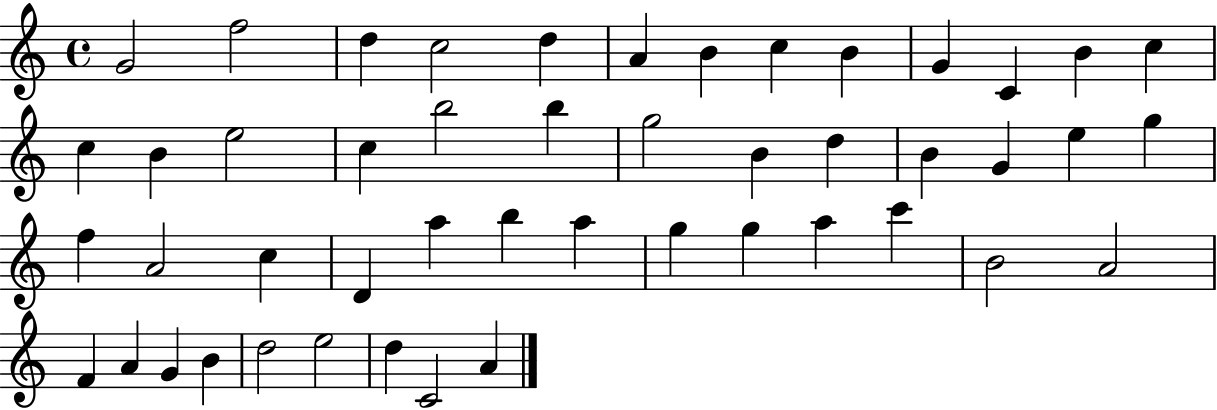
{
  \clef treble
  \time 4/4
  \defaultTimeSignature
  \key c \major
  g'2 f''2 | d''4 c''2 d''4 | a'4 b'4 c''4 b'4 | g'4 c'4 b'4 c''4 | \break c''4 b'4 e''2 | c''4 b''2 b''4 | g''2 b'4 d''4 | b'4 g'4 e''4 g''4 | \break f''4 a'2 c''4 | d'4 a''4 b''4 a''4 | g''4 g''4 a''4 c'''4 | b'2 a'2 | \break f'4 a'4 g'4 b'4 | d''2 e''2 | d''4 c'2 a'4 | \bar "|."
}